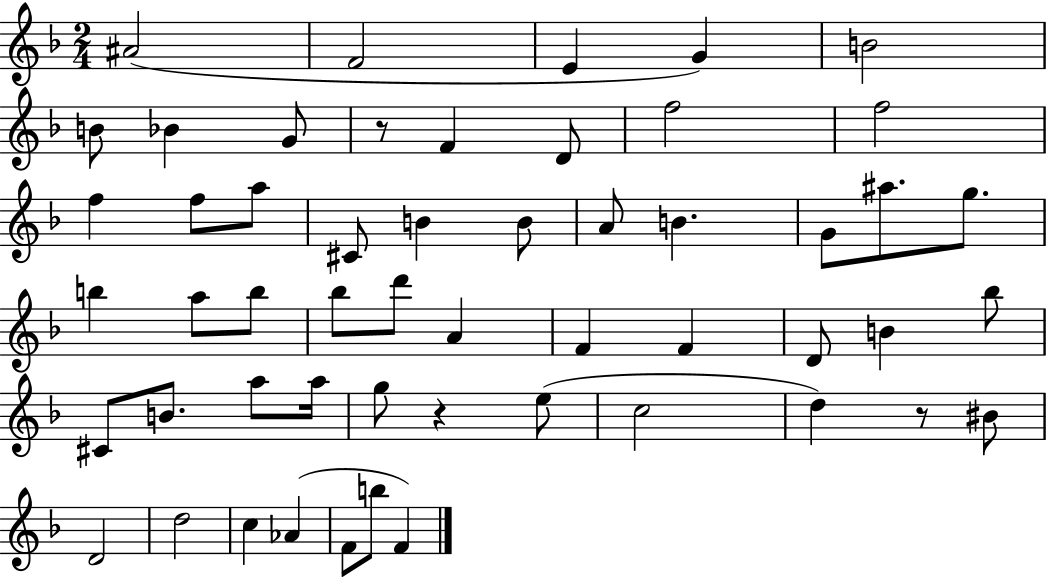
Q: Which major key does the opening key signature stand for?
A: F major